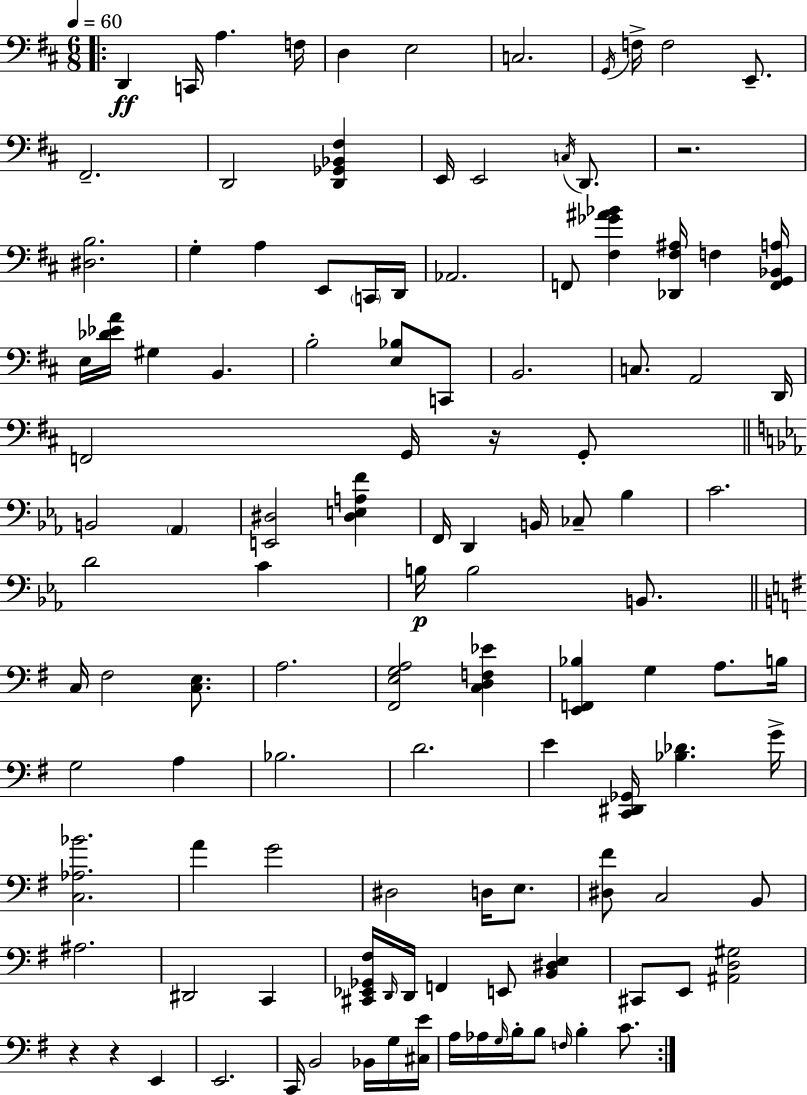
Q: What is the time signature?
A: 6/8